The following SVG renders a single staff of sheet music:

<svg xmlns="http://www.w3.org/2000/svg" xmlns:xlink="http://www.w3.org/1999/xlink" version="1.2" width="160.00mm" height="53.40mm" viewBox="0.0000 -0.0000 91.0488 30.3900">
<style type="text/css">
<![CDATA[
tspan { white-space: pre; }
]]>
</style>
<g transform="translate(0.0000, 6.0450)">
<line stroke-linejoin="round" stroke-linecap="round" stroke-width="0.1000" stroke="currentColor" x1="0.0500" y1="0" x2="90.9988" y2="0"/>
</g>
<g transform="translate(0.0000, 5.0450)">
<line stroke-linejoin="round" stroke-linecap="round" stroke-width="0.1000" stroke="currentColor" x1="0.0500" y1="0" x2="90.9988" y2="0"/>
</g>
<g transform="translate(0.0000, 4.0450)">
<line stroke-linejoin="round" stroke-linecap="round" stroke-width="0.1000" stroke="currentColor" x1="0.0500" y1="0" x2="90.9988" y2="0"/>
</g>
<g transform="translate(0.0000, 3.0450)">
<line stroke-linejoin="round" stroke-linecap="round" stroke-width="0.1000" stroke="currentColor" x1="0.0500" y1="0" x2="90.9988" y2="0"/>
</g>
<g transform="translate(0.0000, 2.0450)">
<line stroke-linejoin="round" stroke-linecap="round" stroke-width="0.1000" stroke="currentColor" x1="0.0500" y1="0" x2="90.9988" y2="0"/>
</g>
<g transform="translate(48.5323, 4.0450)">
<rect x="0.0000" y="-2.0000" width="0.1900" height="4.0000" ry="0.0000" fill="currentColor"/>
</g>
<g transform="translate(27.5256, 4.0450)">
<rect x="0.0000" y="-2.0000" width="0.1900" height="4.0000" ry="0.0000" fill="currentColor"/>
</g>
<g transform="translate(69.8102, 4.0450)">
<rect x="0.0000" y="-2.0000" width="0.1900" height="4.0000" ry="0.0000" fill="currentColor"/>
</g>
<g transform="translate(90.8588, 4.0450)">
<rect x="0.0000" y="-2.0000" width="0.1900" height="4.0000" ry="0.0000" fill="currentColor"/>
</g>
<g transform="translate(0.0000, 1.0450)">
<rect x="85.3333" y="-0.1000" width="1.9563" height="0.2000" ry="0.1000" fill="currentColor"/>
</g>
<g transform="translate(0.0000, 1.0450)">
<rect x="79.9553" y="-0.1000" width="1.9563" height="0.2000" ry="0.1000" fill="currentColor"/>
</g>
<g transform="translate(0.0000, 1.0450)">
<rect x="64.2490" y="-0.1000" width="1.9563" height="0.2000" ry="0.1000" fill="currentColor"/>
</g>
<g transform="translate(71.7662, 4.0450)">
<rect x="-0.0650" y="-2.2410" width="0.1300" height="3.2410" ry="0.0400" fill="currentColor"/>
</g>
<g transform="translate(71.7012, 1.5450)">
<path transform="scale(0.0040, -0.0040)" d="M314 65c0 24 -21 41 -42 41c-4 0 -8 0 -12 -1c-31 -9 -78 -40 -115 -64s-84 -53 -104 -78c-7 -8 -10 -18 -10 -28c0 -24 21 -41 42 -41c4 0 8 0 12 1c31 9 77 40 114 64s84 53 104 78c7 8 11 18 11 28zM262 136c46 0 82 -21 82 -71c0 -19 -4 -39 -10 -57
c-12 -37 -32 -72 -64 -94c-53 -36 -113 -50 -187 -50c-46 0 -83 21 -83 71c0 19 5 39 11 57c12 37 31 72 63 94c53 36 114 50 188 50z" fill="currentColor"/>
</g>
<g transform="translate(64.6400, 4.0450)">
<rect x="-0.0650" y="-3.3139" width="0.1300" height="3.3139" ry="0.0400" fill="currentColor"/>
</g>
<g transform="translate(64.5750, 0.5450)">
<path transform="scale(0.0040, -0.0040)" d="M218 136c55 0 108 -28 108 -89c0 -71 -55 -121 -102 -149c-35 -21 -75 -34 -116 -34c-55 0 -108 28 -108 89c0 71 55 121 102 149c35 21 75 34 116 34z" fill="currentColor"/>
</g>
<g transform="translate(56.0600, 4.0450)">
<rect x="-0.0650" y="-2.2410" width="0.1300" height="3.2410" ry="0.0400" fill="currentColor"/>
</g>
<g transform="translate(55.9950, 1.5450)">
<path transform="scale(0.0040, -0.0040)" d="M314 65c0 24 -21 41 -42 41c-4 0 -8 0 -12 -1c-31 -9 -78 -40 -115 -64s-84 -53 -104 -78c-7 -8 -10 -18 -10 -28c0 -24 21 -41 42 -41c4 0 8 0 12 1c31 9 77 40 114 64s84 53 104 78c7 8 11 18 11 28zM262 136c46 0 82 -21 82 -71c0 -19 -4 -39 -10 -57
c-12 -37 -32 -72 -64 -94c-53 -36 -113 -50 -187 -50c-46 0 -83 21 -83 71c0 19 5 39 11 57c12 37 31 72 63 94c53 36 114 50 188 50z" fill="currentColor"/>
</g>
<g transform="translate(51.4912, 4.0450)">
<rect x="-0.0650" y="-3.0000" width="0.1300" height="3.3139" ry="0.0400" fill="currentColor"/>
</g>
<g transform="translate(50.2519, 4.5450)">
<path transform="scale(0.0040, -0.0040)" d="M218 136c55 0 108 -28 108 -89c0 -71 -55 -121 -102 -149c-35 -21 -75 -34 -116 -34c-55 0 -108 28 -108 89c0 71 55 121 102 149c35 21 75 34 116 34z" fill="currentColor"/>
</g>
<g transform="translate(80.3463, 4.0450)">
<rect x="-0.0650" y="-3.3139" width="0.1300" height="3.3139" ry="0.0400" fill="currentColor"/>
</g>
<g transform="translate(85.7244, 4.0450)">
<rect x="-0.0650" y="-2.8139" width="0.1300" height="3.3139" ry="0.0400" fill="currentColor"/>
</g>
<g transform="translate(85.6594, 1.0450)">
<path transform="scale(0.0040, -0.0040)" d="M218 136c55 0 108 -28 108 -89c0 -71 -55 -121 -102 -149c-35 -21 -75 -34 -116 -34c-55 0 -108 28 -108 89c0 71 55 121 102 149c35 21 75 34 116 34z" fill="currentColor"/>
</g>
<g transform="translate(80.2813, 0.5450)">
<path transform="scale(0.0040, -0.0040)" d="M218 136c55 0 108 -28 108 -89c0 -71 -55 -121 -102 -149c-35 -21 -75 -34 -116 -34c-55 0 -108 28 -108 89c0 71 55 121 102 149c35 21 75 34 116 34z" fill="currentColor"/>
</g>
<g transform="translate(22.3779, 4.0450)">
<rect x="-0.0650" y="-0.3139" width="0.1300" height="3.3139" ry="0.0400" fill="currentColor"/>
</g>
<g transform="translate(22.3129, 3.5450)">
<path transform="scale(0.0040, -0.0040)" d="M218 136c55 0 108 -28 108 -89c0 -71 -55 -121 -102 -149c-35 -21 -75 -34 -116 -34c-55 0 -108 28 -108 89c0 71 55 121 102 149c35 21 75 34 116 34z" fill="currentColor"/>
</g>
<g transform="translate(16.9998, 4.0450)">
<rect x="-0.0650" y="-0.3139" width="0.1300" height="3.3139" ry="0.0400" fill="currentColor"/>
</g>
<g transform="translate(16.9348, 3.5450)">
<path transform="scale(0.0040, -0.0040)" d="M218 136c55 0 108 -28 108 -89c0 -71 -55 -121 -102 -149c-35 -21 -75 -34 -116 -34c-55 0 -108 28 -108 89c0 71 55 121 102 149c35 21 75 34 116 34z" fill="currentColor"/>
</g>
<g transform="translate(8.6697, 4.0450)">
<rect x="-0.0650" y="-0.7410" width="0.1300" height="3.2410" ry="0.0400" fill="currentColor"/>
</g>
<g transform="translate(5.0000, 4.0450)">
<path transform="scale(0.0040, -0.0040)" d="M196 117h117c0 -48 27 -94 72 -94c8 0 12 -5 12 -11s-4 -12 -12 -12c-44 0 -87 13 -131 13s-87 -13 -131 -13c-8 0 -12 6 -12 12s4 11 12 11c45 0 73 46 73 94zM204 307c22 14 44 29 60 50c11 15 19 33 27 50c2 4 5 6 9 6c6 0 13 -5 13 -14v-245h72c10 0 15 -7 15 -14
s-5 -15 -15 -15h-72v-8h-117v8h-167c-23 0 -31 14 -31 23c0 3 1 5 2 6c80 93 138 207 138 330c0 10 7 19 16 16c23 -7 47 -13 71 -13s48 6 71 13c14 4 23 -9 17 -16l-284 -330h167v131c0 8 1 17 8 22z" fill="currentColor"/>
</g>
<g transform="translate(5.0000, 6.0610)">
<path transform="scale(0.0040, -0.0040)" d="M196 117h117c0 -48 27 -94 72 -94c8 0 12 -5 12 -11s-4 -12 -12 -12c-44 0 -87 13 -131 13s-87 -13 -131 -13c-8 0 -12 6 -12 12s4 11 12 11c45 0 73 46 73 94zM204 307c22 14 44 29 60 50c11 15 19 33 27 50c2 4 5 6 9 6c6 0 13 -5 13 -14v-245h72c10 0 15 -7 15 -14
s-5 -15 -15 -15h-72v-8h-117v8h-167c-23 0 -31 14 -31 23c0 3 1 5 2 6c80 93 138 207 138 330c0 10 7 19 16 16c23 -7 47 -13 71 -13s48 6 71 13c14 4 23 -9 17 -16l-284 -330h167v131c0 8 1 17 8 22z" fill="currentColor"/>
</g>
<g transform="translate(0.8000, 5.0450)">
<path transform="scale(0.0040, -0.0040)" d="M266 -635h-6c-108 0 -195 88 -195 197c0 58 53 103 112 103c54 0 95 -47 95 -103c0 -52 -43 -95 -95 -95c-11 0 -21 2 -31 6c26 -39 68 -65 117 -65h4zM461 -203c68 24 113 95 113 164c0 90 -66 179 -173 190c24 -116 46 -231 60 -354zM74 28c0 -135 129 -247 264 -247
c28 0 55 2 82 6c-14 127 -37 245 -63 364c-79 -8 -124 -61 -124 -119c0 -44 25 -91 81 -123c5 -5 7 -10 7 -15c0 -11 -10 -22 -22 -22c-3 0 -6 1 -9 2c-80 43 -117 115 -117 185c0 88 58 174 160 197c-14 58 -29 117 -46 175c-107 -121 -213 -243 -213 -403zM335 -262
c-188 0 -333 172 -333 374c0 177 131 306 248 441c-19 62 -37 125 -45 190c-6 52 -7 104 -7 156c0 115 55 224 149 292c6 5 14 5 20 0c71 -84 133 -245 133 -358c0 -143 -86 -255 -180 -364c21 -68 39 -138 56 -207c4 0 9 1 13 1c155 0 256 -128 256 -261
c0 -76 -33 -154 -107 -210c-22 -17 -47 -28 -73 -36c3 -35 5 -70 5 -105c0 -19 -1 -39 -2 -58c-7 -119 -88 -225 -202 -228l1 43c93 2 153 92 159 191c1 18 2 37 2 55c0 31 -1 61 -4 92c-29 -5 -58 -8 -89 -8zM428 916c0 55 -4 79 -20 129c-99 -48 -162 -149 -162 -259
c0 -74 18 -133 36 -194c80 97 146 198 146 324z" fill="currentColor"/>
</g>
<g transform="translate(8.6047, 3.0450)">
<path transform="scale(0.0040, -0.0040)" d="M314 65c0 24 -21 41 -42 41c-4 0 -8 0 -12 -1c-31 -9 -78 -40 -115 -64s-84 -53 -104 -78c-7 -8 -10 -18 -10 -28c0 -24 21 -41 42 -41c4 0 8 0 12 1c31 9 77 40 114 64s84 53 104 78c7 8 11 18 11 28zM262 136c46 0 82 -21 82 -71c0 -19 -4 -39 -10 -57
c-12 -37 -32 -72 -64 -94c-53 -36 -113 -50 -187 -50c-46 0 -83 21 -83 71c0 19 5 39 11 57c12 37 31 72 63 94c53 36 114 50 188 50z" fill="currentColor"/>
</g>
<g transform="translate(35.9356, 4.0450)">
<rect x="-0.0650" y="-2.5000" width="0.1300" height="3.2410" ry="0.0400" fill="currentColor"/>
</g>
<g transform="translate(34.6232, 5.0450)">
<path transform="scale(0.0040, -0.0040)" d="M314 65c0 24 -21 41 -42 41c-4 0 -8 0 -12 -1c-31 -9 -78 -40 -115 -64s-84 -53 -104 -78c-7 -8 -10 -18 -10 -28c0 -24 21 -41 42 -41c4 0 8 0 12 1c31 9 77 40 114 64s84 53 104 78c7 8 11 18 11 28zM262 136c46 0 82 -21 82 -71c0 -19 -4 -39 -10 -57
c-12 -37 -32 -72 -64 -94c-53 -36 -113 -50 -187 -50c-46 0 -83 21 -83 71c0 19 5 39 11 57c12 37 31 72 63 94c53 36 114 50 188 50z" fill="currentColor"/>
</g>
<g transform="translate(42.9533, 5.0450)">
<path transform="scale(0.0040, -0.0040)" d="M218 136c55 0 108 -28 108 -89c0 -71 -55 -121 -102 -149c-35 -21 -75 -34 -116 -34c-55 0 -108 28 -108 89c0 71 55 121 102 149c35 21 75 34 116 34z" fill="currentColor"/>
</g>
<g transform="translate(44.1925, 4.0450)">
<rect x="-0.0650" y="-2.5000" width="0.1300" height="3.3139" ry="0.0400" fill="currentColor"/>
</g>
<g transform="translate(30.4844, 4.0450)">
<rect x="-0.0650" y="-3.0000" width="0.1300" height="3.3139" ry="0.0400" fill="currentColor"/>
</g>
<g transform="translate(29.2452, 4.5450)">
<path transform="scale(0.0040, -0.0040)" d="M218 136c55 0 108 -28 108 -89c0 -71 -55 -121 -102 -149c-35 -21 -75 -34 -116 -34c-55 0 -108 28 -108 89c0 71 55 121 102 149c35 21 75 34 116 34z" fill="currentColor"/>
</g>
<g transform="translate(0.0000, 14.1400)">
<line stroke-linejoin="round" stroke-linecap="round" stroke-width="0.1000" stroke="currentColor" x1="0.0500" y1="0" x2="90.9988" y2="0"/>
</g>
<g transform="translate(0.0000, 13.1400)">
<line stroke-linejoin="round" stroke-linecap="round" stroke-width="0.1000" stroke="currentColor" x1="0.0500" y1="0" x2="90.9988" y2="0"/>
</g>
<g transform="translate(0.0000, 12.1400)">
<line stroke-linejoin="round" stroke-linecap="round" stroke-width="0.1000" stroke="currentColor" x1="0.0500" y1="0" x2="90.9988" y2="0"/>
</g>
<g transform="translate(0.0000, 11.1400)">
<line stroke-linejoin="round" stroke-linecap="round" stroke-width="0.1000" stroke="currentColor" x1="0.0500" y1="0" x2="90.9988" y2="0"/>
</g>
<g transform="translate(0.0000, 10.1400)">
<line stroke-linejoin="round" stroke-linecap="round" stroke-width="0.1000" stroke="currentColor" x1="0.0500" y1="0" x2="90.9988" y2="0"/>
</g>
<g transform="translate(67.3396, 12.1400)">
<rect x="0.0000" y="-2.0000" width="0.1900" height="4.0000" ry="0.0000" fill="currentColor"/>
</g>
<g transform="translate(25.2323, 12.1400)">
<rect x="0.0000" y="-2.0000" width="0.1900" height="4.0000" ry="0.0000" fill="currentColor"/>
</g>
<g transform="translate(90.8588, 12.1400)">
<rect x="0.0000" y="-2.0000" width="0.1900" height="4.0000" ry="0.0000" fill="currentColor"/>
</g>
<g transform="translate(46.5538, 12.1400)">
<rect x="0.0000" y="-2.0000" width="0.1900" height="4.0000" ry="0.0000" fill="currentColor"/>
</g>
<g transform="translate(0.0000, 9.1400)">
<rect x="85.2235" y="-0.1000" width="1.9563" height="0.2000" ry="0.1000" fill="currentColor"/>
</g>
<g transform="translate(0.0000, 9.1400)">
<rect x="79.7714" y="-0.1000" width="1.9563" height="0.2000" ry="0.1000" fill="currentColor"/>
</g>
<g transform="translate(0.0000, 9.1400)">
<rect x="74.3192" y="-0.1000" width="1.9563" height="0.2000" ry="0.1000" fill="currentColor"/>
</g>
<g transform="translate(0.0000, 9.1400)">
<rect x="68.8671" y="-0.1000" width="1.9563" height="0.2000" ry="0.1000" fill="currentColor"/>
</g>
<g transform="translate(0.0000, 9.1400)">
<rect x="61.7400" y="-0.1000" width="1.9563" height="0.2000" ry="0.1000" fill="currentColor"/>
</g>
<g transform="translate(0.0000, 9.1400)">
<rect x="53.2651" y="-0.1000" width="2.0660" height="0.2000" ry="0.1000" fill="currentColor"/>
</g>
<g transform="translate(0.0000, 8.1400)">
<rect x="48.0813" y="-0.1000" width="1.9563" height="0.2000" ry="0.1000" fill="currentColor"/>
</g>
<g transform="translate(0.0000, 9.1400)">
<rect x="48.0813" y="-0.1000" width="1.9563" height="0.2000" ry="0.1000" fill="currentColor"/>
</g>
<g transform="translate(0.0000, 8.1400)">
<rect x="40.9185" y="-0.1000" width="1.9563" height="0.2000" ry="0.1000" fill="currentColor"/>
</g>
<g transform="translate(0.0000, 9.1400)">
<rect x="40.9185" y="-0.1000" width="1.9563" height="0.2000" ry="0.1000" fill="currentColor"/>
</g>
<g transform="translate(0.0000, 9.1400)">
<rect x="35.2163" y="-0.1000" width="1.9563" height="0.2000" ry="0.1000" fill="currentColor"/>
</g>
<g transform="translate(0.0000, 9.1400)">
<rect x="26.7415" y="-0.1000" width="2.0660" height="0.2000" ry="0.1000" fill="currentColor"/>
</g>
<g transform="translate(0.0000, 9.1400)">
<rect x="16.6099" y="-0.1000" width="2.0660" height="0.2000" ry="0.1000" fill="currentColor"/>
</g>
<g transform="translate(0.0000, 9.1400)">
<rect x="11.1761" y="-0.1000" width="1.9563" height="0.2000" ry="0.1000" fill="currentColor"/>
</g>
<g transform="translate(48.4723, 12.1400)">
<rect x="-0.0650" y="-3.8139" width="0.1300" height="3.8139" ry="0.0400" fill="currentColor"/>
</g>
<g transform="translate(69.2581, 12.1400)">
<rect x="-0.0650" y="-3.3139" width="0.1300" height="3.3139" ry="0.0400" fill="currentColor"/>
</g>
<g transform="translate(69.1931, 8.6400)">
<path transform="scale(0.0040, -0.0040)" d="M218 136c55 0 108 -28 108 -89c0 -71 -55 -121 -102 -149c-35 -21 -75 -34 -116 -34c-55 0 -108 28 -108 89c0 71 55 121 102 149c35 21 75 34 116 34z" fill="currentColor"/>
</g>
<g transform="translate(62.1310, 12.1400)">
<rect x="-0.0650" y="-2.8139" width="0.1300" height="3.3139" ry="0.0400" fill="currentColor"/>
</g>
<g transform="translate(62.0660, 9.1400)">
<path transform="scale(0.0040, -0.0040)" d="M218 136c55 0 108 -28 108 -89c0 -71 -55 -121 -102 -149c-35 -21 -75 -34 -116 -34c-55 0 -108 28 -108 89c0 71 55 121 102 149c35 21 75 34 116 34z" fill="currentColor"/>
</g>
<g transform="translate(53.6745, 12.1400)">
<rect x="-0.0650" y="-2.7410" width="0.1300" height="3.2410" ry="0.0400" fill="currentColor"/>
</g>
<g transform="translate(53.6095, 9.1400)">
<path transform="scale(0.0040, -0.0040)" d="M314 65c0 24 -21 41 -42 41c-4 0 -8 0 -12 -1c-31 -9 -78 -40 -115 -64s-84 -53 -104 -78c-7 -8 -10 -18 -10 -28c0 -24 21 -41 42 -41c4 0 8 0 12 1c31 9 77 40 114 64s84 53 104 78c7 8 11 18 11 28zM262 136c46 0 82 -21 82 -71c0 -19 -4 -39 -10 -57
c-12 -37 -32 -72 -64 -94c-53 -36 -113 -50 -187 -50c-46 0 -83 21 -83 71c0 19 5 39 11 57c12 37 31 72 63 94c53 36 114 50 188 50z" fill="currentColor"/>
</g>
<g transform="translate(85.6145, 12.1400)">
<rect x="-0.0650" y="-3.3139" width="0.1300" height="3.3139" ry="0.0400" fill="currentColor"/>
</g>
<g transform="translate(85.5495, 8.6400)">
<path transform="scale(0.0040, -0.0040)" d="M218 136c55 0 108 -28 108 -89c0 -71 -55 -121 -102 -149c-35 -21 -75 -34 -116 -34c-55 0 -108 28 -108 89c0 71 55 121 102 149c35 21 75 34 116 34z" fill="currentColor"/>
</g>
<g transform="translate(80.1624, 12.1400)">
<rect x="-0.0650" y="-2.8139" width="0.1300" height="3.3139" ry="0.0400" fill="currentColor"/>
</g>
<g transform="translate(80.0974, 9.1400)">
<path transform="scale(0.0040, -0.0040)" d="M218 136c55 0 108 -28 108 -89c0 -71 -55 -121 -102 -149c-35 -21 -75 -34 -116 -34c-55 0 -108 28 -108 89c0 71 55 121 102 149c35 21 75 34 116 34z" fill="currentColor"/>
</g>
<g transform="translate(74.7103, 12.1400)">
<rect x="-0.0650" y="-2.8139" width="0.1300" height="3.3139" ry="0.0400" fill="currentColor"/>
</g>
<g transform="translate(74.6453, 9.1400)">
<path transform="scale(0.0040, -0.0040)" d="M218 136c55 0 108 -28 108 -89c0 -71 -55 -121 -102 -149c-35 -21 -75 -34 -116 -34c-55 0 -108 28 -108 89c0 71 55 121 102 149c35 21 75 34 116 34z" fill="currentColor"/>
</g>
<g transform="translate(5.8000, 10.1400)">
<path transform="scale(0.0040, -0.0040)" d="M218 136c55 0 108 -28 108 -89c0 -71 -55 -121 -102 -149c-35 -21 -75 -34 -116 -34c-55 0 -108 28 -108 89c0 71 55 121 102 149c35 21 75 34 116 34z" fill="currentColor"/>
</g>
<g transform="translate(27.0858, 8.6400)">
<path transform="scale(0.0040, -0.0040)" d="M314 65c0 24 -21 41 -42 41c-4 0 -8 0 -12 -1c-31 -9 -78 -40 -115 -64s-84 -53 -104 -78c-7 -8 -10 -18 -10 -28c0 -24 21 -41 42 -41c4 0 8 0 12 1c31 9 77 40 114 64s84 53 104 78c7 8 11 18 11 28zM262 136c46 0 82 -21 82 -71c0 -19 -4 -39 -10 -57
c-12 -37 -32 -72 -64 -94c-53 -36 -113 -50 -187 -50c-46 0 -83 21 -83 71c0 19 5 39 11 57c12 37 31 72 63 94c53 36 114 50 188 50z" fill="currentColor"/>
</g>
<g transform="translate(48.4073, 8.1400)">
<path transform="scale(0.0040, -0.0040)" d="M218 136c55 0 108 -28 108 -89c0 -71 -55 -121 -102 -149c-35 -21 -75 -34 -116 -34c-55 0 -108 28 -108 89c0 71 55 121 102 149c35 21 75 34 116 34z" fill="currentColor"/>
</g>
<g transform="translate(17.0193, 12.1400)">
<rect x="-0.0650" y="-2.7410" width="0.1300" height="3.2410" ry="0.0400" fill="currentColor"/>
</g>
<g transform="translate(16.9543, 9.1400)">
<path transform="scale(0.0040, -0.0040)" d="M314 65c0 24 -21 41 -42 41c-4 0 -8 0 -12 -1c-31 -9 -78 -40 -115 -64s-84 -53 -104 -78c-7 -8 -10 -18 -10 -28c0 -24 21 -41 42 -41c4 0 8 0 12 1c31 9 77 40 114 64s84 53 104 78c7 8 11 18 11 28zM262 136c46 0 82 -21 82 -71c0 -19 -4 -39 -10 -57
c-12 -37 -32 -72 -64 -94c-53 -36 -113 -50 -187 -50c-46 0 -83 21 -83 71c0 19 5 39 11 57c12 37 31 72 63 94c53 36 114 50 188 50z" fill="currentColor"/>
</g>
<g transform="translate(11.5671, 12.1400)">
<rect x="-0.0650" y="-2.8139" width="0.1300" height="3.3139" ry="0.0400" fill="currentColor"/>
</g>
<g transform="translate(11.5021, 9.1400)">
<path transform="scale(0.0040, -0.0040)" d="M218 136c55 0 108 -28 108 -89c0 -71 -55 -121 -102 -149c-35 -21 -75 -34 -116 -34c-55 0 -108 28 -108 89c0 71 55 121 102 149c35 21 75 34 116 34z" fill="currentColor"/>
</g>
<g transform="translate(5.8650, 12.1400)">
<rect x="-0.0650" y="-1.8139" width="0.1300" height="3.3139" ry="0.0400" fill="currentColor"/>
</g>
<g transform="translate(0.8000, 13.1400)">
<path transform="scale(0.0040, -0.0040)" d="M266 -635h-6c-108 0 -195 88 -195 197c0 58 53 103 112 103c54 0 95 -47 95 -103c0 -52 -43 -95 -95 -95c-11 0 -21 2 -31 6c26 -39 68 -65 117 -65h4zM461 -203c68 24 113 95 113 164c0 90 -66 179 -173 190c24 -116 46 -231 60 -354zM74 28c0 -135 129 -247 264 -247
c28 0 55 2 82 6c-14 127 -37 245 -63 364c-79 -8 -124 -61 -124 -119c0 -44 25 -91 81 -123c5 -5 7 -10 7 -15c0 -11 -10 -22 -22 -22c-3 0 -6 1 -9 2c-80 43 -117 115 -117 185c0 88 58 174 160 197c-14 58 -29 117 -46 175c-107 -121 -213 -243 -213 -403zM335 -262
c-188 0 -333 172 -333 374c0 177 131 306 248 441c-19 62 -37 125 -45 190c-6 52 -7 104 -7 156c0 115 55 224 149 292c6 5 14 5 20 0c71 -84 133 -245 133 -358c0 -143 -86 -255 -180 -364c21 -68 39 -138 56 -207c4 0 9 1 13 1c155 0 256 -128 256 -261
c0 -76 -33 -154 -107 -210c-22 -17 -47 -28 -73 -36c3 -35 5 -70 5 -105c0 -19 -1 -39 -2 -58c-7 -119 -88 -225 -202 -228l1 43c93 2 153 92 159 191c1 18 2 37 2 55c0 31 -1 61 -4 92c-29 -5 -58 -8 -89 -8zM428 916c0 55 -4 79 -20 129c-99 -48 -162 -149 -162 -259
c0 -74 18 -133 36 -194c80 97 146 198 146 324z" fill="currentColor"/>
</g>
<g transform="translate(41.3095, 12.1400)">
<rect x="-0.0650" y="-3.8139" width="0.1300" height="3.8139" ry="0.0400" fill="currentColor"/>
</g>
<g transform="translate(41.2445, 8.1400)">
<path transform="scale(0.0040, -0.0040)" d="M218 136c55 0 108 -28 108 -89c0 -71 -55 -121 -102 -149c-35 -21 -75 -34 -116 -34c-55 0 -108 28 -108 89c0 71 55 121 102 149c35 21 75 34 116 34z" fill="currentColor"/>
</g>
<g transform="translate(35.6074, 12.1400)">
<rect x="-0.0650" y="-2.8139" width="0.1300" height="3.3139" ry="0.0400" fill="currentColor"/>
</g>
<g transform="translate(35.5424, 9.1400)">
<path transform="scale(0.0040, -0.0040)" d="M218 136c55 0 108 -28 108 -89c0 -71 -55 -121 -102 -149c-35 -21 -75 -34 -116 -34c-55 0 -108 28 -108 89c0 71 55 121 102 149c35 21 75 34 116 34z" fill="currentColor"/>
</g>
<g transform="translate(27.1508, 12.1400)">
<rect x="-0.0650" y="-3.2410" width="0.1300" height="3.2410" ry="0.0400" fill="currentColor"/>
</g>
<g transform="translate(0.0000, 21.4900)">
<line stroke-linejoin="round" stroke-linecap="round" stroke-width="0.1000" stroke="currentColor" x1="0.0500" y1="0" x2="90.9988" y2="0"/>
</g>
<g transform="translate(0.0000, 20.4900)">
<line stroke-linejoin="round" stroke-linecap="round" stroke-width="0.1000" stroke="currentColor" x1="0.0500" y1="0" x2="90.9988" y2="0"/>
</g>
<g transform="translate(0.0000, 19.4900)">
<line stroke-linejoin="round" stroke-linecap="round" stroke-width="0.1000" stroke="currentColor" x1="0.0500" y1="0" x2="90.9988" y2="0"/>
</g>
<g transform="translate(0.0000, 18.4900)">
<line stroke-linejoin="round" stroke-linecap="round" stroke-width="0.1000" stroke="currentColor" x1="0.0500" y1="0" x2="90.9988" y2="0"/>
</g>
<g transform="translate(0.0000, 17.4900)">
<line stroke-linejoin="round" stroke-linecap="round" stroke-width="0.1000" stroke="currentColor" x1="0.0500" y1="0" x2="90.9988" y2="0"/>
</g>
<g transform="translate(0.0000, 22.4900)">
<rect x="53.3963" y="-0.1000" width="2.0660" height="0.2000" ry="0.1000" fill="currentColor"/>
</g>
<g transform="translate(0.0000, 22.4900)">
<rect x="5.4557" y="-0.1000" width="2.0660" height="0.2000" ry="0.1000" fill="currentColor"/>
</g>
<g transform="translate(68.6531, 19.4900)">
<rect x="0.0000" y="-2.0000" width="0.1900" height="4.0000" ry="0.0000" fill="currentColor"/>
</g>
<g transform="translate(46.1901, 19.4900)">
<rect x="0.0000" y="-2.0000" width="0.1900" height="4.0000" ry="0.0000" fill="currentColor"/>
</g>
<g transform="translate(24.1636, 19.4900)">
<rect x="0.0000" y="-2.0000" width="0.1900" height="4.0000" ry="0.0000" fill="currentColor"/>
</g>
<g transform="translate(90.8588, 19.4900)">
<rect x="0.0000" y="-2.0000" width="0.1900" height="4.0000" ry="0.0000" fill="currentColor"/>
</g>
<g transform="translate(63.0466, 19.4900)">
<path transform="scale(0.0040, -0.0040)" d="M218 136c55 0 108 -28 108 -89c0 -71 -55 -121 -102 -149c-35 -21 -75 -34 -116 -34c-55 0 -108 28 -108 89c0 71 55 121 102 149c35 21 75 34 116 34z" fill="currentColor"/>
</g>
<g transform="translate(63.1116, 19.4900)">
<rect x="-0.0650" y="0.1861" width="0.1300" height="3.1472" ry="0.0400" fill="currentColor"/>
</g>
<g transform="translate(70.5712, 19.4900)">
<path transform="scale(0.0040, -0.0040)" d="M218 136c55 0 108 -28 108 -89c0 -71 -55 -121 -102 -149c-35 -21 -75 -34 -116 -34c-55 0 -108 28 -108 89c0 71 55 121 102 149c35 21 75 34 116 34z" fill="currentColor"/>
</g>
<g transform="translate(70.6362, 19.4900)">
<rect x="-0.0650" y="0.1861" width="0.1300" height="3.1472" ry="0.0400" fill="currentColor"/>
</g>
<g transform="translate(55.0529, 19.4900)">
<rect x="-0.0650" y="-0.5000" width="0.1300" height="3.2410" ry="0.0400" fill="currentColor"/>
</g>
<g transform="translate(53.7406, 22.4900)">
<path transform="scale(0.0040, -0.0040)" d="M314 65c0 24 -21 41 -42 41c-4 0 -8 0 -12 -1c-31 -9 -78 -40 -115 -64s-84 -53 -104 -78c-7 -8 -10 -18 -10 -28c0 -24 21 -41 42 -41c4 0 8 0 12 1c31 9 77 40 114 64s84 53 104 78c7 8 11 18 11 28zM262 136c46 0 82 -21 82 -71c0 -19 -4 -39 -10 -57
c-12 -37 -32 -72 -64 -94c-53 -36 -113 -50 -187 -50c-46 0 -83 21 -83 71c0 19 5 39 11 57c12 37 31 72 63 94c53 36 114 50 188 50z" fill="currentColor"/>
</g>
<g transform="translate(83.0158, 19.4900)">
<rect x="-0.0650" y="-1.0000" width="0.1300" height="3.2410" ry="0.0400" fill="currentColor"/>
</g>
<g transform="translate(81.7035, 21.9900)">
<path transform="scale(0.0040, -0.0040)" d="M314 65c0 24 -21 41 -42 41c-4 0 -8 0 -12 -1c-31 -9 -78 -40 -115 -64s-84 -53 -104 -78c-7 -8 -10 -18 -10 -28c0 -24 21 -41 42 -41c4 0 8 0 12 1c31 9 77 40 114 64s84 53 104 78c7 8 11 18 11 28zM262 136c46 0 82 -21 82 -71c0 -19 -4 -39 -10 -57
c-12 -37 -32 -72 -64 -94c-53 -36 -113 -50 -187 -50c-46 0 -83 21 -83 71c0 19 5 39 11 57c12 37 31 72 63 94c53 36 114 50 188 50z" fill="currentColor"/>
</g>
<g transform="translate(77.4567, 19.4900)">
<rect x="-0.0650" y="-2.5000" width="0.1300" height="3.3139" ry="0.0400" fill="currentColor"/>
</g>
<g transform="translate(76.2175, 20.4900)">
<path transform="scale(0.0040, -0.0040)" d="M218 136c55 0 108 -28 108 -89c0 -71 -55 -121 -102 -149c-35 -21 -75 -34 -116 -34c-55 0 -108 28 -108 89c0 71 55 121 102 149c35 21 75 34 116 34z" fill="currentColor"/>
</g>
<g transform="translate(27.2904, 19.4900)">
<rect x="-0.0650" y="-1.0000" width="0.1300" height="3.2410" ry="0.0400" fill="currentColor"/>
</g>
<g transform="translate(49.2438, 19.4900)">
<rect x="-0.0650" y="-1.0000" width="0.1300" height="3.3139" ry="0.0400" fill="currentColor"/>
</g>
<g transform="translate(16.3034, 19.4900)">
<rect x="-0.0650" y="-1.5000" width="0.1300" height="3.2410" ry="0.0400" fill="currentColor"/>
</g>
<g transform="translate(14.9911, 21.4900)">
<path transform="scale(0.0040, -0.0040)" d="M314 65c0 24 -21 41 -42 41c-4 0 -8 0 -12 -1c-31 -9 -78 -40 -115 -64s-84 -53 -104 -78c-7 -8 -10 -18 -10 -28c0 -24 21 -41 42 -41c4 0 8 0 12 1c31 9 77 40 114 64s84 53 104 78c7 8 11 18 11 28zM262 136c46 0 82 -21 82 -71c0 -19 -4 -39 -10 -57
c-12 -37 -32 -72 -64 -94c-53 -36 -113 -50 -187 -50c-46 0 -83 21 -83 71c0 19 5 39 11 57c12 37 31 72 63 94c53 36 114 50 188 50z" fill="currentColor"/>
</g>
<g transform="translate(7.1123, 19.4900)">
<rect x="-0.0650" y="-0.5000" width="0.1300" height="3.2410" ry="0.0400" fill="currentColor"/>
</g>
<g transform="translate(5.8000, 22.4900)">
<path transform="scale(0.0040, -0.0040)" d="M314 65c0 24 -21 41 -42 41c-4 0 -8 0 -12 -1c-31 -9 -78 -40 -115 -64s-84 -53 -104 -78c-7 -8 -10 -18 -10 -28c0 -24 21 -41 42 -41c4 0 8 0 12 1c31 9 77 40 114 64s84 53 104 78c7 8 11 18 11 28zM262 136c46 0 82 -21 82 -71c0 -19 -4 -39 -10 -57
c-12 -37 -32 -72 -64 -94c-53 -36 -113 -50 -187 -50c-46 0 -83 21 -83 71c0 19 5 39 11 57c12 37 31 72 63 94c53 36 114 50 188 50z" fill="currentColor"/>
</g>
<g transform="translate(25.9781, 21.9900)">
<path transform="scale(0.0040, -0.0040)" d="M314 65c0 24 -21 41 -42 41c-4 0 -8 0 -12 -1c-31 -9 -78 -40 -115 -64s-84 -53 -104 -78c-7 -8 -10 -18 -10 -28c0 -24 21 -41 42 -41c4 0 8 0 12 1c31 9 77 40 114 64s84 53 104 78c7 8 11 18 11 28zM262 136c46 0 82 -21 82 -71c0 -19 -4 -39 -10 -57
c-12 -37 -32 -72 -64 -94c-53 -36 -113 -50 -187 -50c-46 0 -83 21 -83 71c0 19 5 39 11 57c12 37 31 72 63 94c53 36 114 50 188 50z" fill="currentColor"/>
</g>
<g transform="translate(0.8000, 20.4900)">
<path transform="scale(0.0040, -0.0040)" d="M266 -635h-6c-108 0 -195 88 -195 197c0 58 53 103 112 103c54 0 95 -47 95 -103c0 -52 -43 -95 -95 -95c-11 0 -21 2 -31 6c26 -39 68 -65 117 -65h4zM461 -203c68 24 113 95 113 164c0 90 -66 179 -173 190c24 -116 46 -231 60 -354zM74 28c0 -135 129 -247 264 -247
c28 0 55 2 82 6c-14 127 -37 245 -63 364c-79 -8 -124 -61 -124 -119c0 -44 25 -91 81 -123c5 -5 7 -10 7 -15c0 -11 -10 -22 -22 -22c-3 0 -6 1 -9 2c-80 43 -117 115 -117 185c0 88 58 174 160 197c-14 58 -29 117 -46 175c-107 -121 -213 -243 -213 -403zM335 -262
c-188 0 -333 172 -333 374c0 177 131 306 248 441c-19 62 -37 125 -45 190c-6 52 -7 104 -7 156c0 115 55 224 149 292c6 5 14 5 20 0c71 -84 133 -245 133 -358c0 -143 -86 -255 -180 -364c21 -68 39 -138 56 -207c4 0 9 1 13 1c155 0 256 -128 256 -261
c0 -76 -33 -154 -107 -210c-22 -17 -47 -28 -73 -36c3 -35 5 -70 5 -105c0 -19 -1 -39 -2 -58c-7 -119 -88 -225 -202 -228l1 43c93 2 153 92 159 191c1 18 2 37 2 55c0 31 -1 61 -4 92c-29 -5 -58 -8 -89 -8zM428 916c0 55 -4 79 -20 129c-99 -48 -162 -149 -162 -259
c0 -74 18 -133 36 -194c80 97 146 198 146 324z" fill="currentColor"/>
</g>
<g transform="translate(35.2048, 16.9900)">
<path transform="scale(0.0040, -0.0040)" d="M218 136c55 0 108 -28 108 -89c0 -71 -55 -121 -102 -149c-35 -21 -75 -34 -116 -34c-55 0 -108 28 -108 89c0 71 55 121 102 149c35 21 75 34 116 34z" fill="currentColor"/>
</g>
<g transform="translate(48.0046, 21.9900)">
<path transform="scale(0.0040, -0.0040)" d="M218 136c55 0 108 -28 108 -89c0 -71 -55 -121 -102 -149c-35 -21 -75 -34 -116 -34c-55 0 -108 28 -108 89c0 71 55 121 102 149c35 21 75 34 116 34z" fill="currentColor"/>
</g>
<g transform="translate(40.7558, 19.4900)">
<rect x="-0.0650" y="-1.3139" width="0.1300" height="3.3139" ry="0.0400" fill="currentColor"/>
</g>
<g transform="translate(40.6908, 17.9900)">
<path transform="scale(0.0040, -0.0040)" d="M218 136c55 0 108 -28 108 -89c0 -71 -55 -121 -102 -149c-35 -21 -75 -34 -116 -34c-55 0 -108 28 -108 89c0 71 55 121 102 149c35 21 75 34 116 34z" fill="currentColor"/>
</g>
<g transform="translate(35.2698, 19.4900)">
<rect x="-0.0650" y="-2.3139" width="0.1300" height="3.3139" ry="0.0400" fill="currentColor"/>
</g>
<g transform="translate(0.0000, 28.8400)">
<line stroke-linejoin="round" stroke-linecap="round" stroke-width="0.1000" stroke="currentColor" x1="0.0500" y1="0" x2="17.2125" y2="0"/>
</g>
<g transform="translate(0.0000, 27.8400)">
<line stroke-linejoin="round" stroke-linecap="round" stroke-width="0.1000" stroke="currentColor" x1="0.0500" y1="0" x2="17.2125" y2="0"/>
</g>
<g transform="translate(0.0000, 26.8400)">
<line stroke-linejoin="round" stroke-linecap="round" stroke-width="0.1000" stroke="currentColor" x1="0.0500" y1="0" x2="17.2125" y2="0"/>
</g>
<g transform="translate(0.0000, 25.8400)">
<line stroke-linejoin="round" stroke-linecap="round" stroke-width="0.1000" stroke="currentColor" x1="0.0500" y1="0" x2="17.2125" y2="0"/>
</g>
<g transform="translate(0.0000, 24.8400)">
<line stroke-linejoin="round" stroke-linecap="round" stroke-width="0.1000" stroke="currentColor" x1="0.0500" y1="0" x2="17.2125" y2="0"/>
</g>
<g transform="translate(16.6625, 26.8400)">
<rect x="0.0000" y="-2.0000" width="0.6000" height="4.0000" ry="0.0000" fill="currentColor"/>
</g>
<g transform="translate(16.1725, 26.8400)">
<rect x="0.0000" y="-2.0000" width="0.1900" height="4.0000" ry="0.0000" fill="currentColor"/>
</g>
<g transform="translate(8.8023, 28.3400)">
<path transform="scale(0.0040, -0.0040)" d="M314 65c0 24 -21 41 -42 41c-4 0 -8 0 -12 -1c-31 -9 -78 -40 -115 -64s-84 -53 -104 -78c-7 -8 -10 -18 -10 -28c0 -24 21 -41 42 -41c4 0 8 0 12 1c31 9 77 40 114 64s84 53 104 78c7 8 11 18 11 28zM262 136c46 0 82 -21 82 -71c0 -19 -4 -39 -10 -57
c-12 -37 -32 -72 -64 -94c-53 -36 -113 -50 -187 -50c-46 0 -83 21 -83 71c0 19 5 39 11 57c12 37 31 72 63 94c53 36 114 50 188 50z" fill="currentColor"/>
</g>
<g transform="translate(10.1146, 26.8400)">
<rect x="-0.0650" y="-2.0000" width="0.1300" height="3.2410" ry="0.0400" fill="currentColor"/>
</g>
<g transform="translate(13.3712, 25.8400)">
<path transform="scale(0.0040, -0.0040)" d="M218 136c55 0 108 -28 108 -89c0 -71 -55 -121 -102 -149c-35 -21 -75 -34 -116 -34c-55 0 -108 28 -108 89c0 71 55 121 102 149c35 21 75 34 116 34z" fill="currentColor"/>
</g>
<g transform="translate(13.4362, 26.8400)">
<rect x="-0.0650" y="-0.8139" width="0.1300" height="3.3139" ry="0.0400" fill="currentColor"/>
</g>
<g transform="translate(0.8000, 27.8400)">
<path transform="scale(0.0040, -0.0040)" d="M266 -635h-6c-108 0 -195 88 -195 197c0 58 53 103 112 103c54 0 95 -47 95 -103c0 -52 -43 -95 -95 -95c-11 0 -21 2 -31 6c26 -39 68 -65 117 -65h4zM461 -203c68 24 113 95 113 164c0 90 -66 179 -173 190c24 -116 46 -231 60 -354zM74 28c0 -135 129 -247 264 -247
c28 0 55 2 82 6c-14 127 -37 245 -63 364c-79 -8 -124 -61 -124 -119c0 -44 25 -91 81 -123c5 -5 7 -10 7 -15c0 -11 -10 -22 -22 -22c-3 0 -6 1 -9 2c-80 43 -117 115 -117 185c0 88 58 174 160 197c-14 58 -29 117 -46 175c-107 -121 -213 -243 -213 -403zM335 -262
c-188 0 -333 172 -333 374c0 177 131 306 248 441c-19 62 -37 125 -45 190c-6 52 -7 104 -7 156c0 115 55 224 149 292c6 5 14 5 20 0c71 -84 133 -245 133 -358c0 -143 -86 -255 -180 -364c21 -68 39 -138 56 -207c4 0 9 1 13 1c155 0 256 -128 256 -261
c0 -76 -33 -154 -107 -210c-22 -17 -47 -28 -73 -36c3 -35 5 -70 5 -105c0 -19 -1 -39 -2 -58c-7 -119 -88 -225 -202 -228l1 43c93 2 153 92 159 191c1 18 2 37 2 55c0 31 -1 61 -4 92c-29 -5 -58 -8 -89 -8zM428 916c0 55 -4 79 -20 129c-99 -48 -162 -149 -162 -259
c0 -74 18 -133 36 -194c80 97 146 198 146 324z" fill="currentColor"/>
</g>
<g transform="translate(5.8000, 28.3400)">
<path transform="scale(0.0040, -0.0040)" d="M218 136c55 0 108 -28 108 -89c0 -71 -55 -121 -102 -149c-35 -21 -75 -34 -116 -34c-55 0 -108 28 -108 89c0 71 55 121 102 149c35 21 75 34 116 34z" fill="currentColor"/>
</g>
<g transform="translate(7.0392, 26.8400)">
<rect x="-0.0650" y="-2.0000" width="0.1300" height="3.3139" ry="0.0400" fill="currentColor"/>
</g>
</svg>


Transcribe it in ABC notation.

X:1
T:
M:4/4
L:1/8
K:C
d4 c2 c2 | A2 G4 G2 | A2 g4 b2 | g4 b2 a2 |
f2 a2 a4 | b4 a2 c'2 | c'2 a4 a2 | b2 a2 a2 b2 |
C4 E4 | D4 g2 e2 | D2 C4 B2 | B2 G2 D4 |
F2 F4 d2 |]